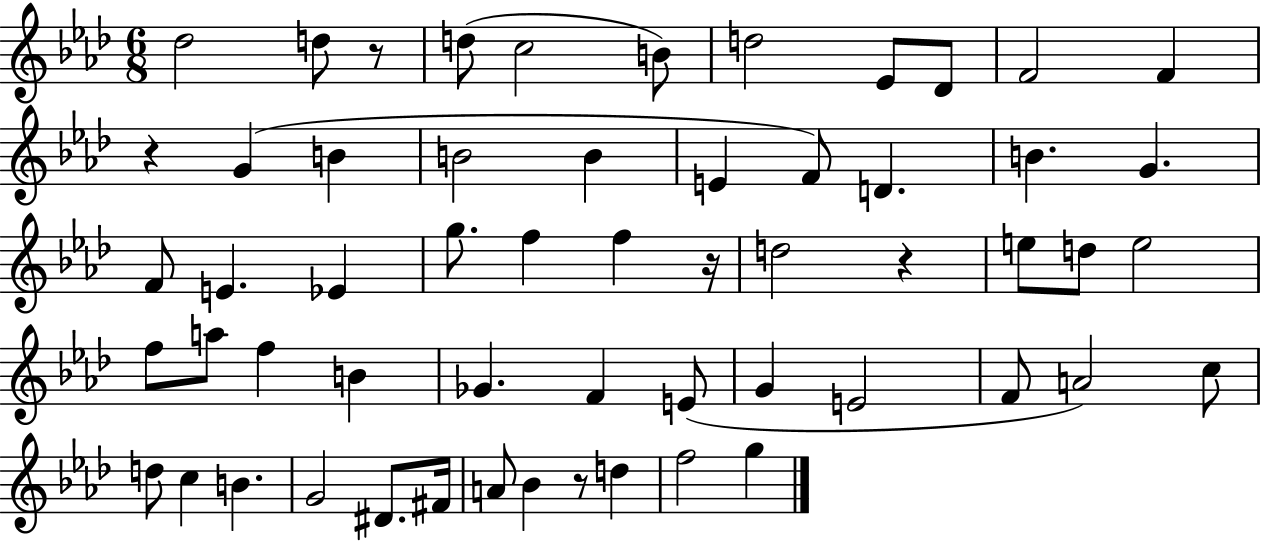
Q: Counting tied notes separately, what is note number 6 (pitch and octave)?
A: D5